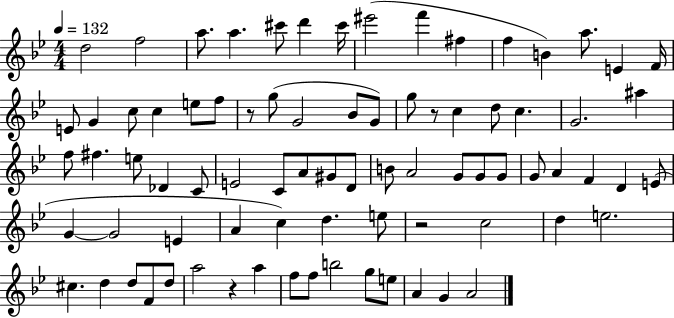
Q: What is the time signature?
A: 4/4